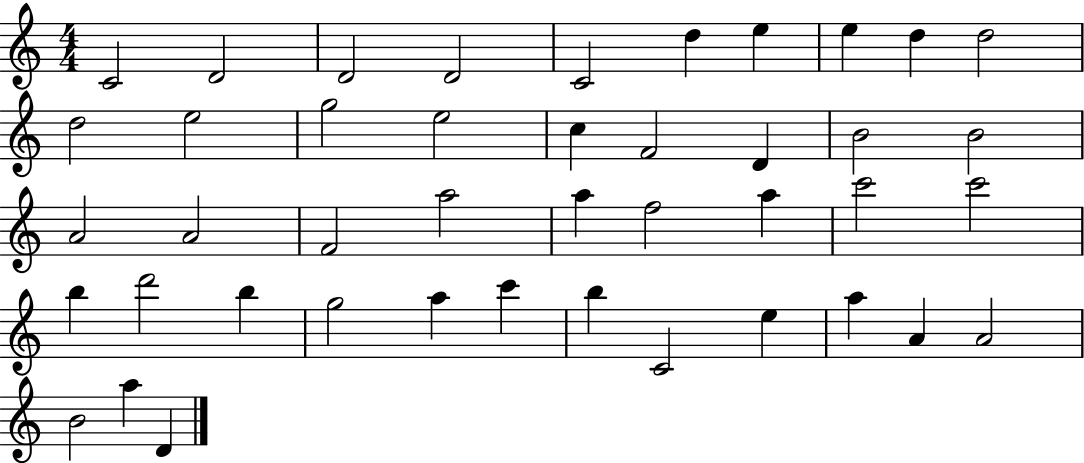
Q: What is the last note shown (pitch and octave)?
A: D4